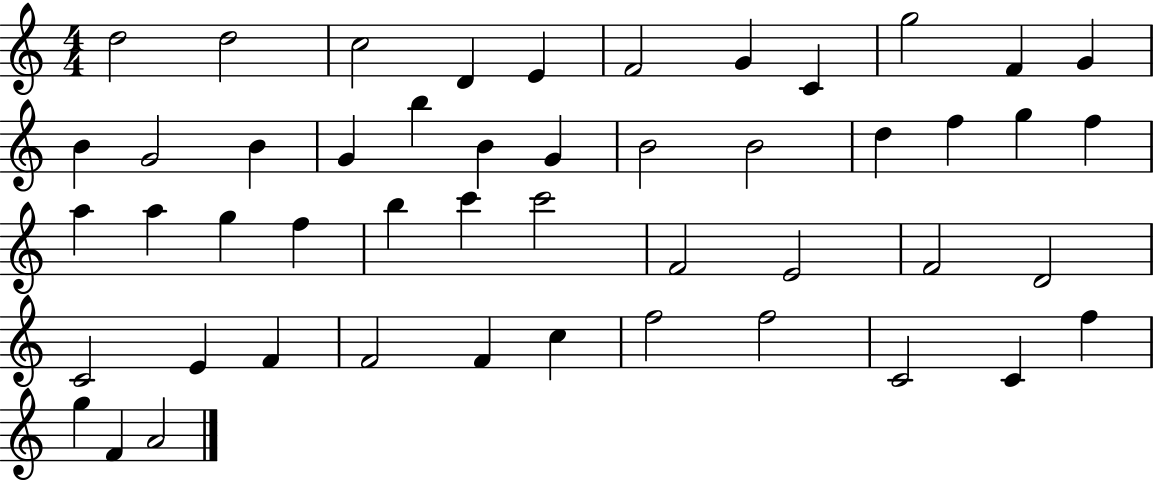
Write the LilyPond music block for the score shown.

{
  \clef treble
  \numericTimeSignature
  \time 4/4
  \key c \major
  d''2 d''2 | c''2 d'4 e'4 | f'2 g'4 c'4 | g''2 f'4 g'4 | \break b'4 g'2 b'4 | g'4 b''4 b'4 g'4 | b'2 b'2 | d''4 f''4 g''4 f''4 | \break a''4 a''4 g''4 f''4 | b''4 c'''4 c'''2 | f'2 e'2 | f'2 d'2 | \break c'2 e'4 f'4 | f'2 f'4 c''4 | f''2 f''2 | c'2 c'4 f''4 | \break g''4 f'4 a'2 | \bar "|."
}